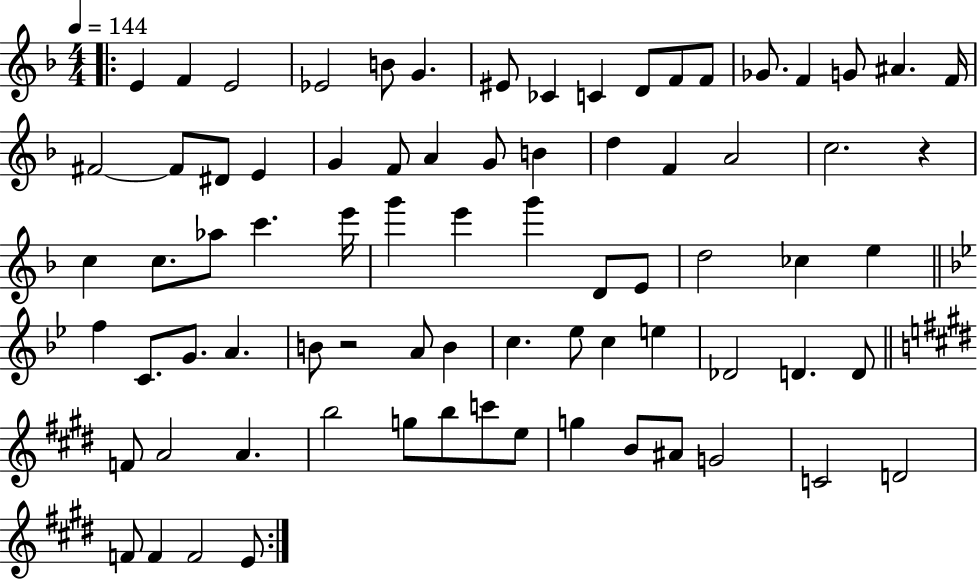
E4/q F4/q E4/h Eb4/h B4/e G4/q. E#4/e Cb4/q C4/q D4/e F4/e F4/e Gb4/e. F4/q G4/e A#4/q. F4/s F#4/h F#4/e D#4/e E4/q G4/q F4/e A4/q G4/e B4/q D5/q F4/q A4/h C5/h. R/q C5/q C5/e. Ab5/e C6/q. E6/s G6/q E6/q G6/q D4/e E4/e D5/h Cb5/q E5/q F5/q C4/e. G4/e. A4/q. B4/e R/h A4/e B4/q C5/q. Eb5/e C5/q E5/q Db4/h D4/q. D4/e F4/e A4/h A4/q. B5/h G5/e B5/e C6/e E5/e G5/q B4/e A#4/e G4/h C4/h D4/h F4/e F4/q F4/h E4/e